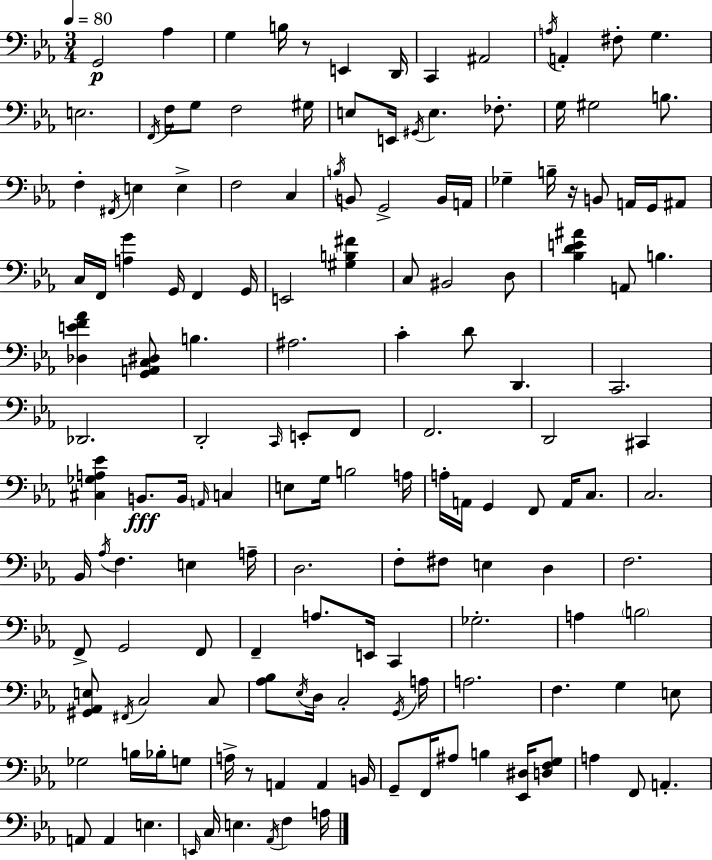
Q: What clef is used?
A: bass